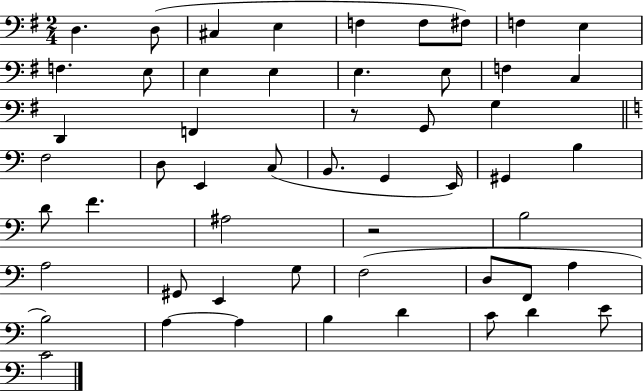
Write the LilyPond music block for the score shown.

{
  \clef bass
  \numericTimeSignature
  \time 2/4
  \key g \major
  d4. d8( | cis4 e4 | f4 f8 fis8) | f4 e4 | \break f4. e8 | e4 e4 | e4. e8 | f4 c4 | \break d,4 f,4 | r8 g,8 g4 | \bar "||" \break \key c \major f2 | d8 e,4 c8( | b,8. g,4 e,16) | gis,4 b4 | \break d'8 f'4. | ais2 | r2 | b2 | \break a2 | gis,8 e,4 g8 | f2( | d8 f,8 a4 | \break b2) | a4~ a4 | b4 d'4 | c'8 d'4 e'8 | \break c'2 | \bar "|."
}